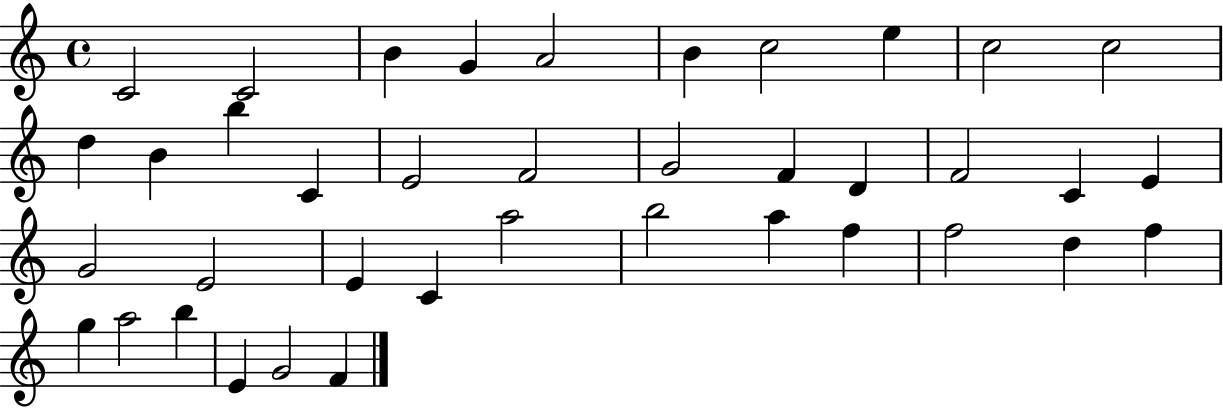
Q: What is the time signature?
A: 4/4